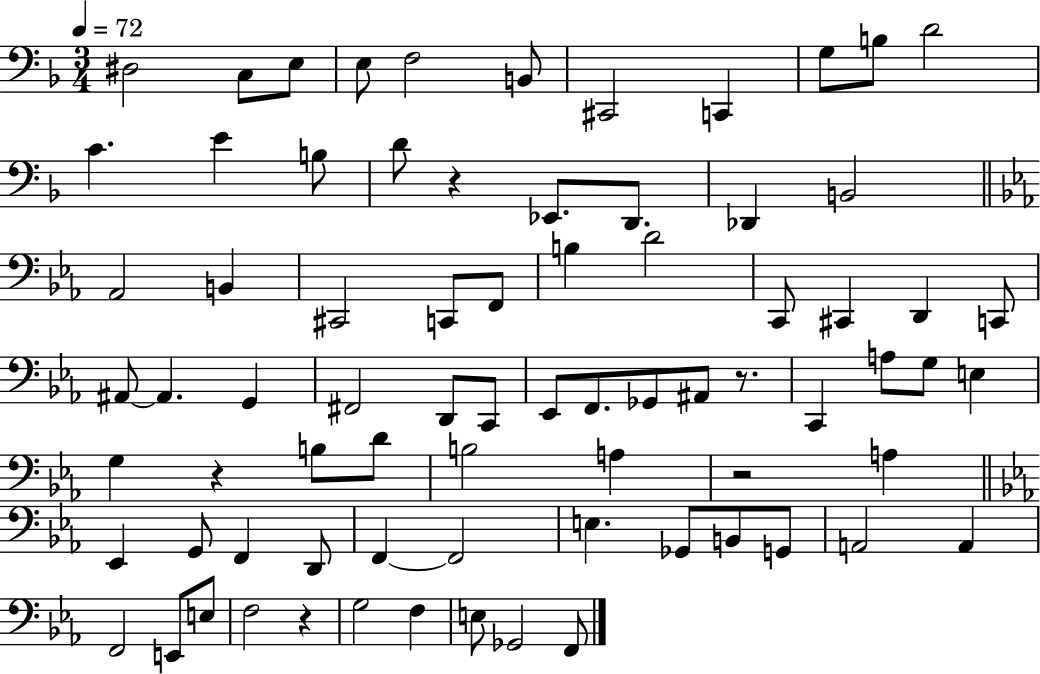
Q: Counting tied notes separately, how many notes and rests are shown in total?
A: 76